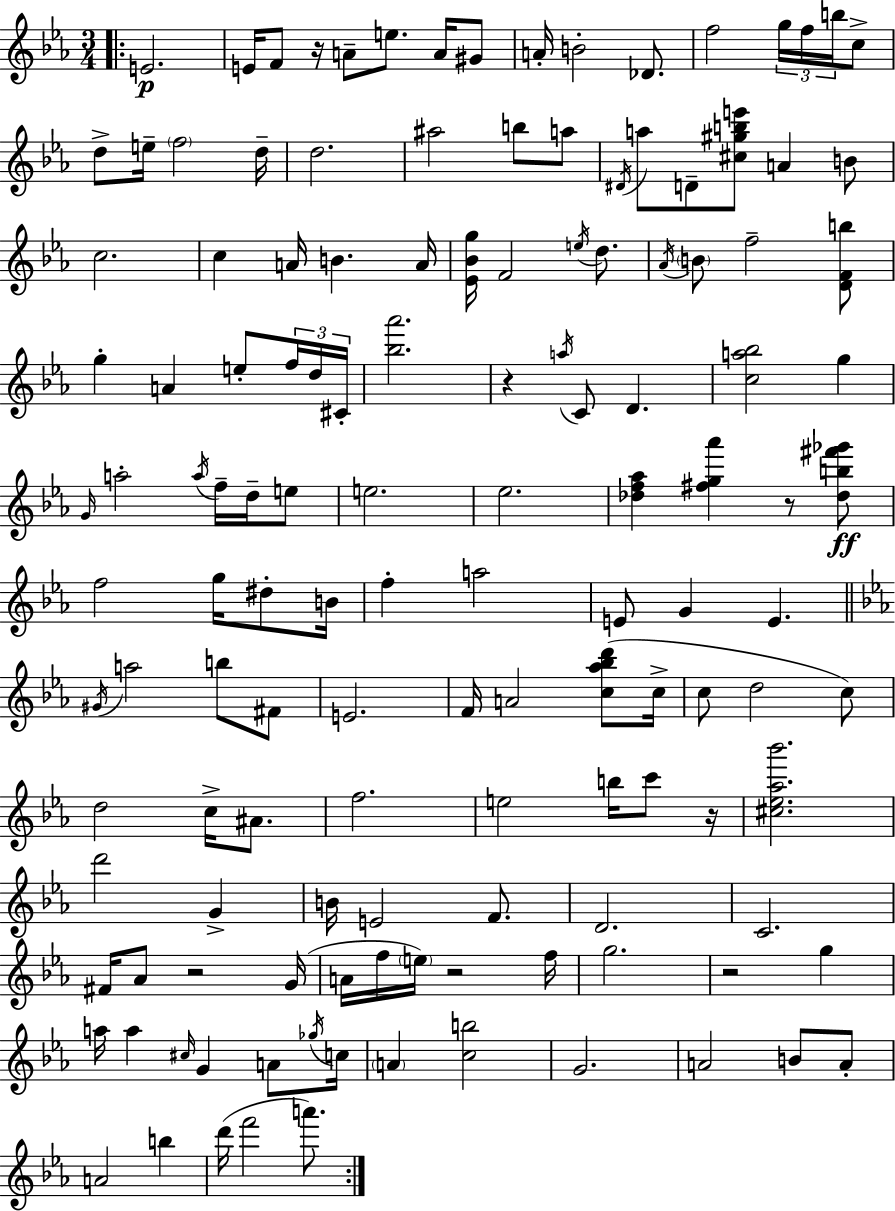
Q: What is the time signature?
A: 3/4